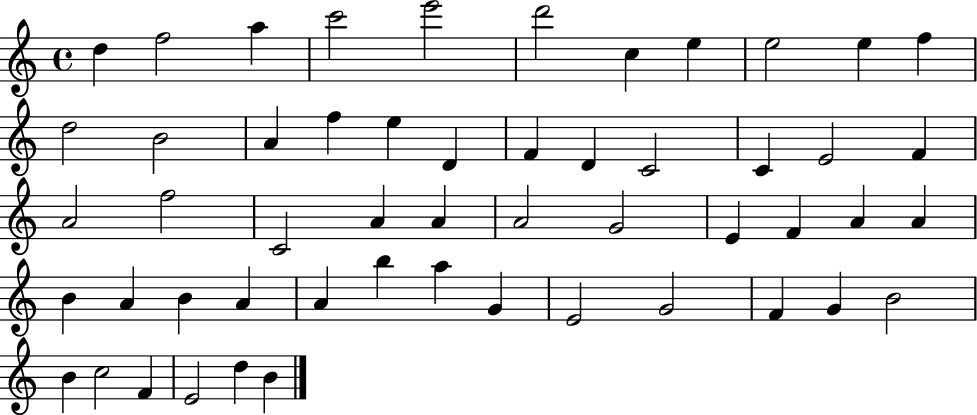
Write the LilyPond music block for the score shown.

{
  \clef treble
  \time 4/4
  \defaultTimeSignature
  \key c \major
  d''4 f''2 a''4 | c'''2 e'''2 | d'''2 c''4 e''4 | e''2 e''4 f''4 | \break d''2 b'2 | a'4 f''4 e''4 d'4 | f'4 d'4 c'2 | c'4 e'2 f'4 | \break a'2 f''2 | c'2 a'4 a'4 | a'2 g'2 | e'4 f'4 a'4 a'4 | \break b'4 a'4 b'4 a'4 | a'4 b''4 a''4 g'4 | e'2 g'2 | f'4 g'4 b'2 | \break b'4 c''2 f'4 | e'2 d''4 b'4 | \bar "|."
}